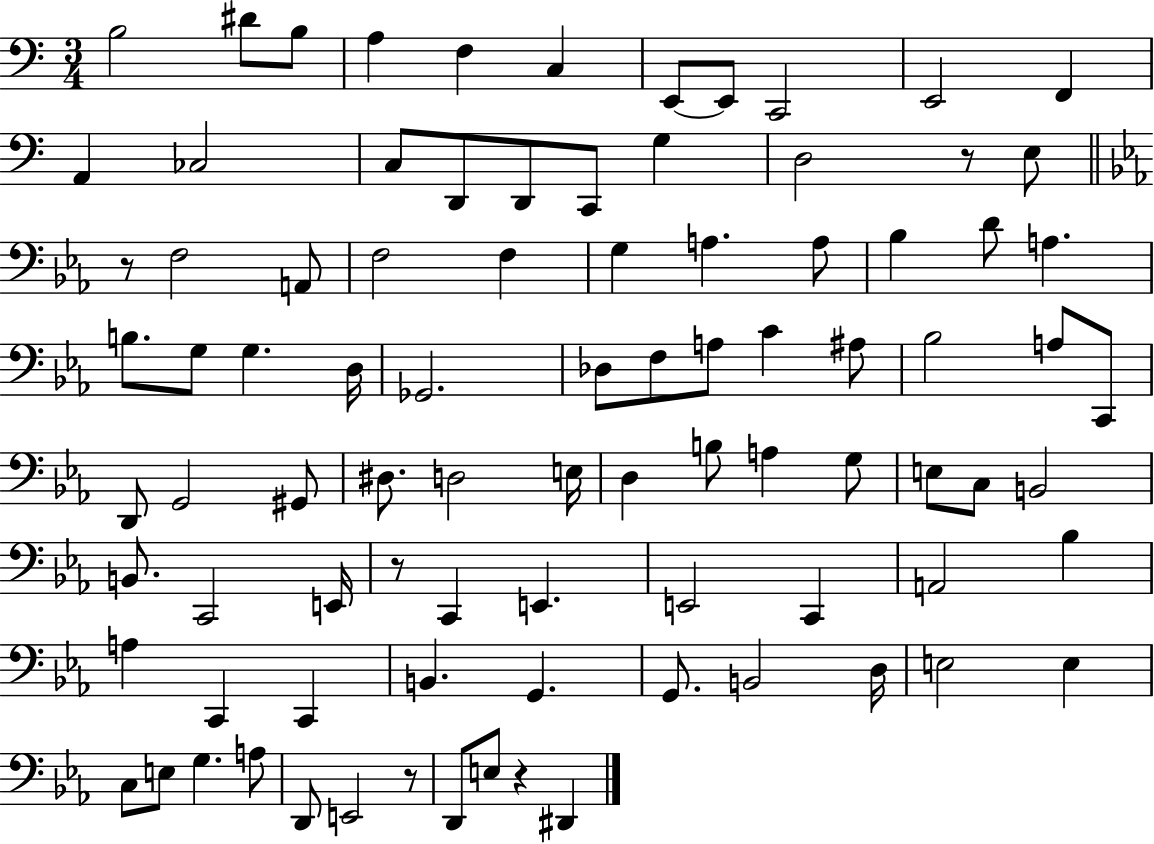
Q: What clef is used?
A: bass